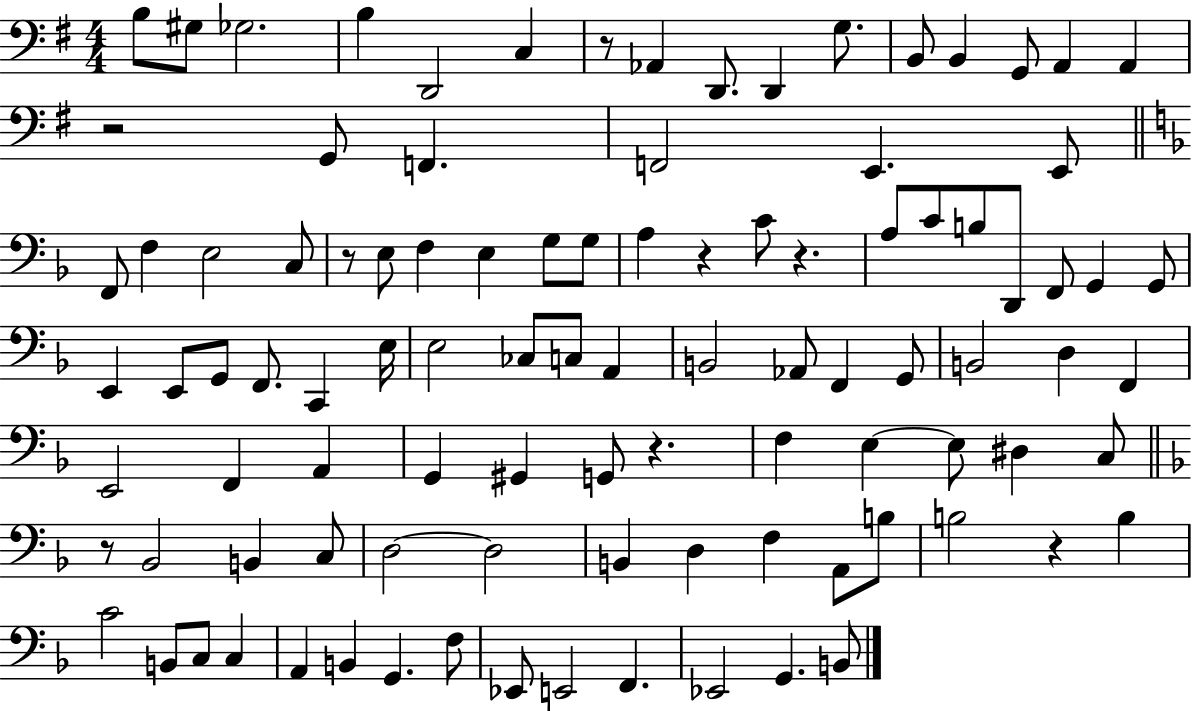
X:1
T:
M:4/4
L:1/8
K:G clef=bass
B, ^G, _G,6 | B,2 D,,4 C,2 | z _A,,2 D,,3/2 D,,2 G,3/2 | B,, B,,2 G,, A,,2 A,,2 |
z4 G,, =F,,3 | =F,,4 E,,3 E,, ||
K:F clef=bass
F,, F,2 E,4 C, | z E, F,2 E,2 G, G, | A,2 z2 C z3 | A, C =B, D,, F,, G,,2 G,, |
E,,2 E,, G,, F,,3/2 C,,2 E,/2 | E,4 _C, =C, A,,2 | =B,,4 _A,, F,,2 G,, | =B,,4 D,2 F,,2 |
E,,4 F,,2 A,,2 | G,,2 ^G,,2 =G,, z3 | F,2 E,2- E, ^D,2 C, ||
K:F clef=bass
z B,,4 =B,,2 C, | D,4- D,4 | =B,,2 D,2 F,2 A,, =B, | =B,4 z2 =B,2 |
C4 =B,, C, C,2 | A,,2 =B,,2 G,,3 F, | _E,, =E,,4 F,,3 | _E,,4 G,,3 =B,, |]